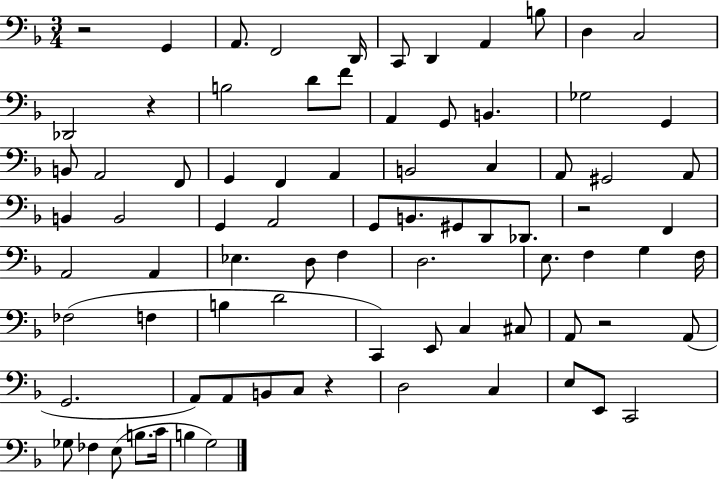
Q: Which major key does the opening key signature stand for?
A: F major